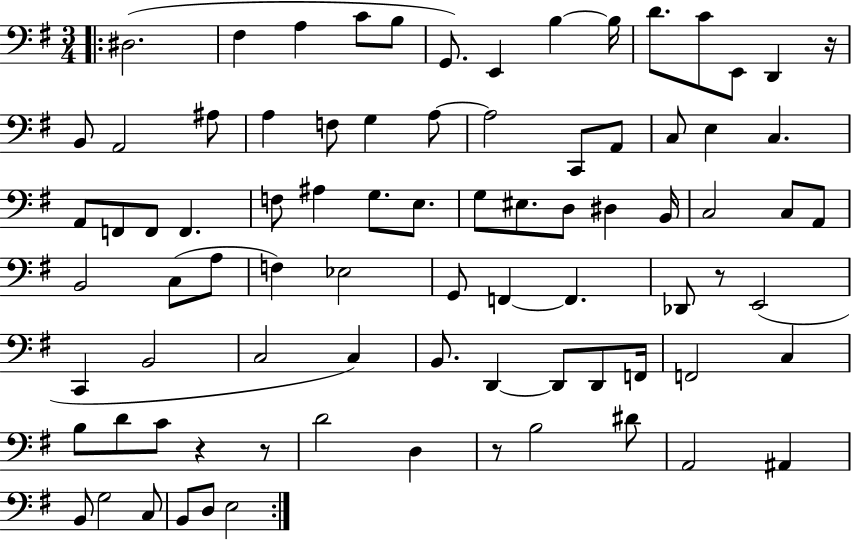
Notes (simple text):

D#3/h. F#3/q A3/q C4/e B3/e G2/e. E2/q B3/q B3/s D4/e. C4/e E2/e D2/q R/s B2/e A2/h A#3/e A3/q F3/e G3/q A3/e A3/h C2/e A2/e C3/e E3/q C3/q. A2/e F2/e F2/e F2/q. F3/e A#3/q G3/e. E3/e. G3/e E#3/e. D3/e D#3/q B2/s C3/h C3/e A2/e B2/h C3/e A3/e F3/q Eb3/h G2/e F2/q F2/q. Db2/e R/e E2/h C2/q B2/h C3/h C3/q B2/e. D2/q D2/e D2/e F2/s F2/h C3/q B3/e D4/e C4/e R/q R/e D4/h D3/q R/e B3/h D#4/e A2/h A#2/q B2/e G3/h C3/e B2/e D3/e E3/h